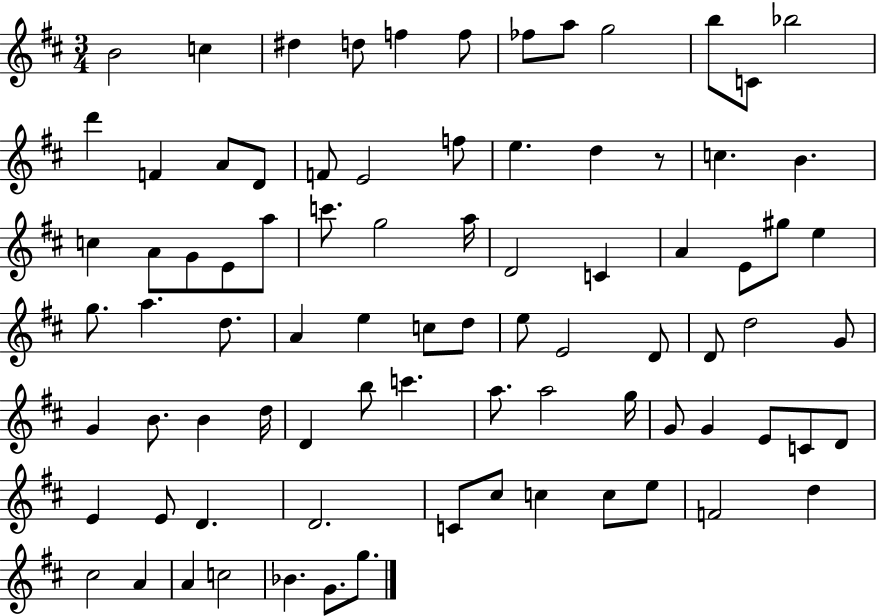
{
  \clef treble
  \numericTimeSignature
  \time 3/4
  \key d \major
  b'2 c''4 | dis''4 d''8 f''4 f''8 | fes''8 a''8 g''2 | b''8 c'8 bes''2 | \break d'''4 f'4 a'8 d'8 | f'8 e'2 f''8 | e''4. d''4 r8 | c''4. b'4. | \break c''4 a'8 g'8 e'8 a''8 | c'''8. g''2 a''16 | d'2 c'4 | a'4 e'8 gis''8 e''4 | \break g''8. a''4. d''8. | a'4 e''4 c''8 d''8 | e''8 e'2 d'8 | d'8 d''2 g'8 | \break g'4 b'8. b'4 d''16 | d'4 b''8 c'''4. | a''8. a''2 g''16 | g'8 g'4 e'8 c'8 d'8 | \break e'4 e'8 d'4. | d'2. | c'8 cis''8 c''4 c''8 e''8 | f'2 d''4 | \break cis''2 a'4 | a'4 c''2 | bes'4. g'8. g''8. | \bar "|."
}